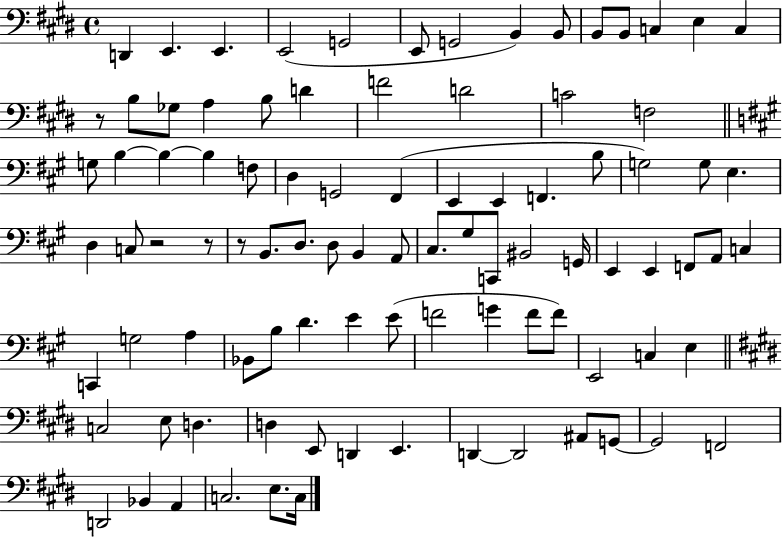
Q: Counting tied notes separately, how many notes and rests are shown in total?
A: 93